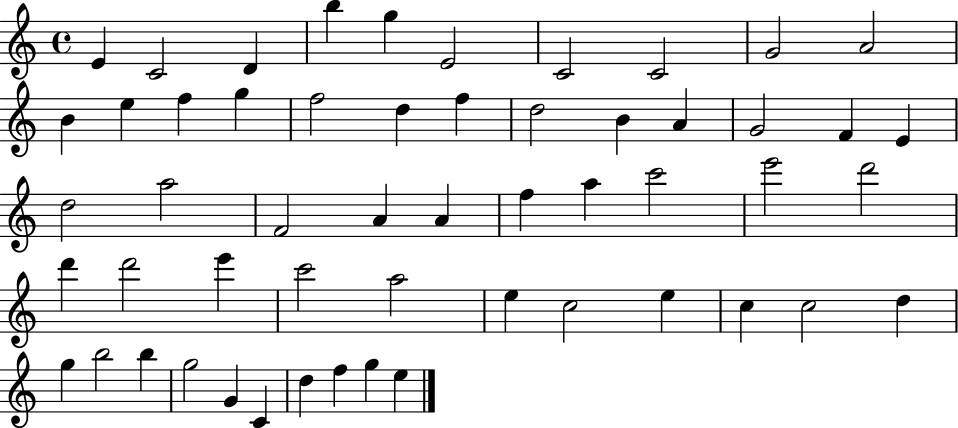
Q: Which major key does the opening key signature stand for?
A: C major